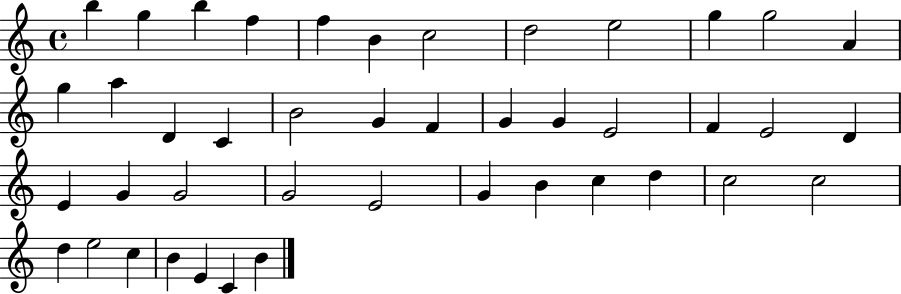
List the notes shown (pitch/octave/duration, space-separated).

B5/q G5/q B5/q F5/q F5/q B4/q C5/h D5/h E5/h G5/q G5/h A4/q G5/q A5/q D4/q C4/q B4/h G4/q F4/q G4/q G4/q E4/h F4/q E4/h D4/q E4/q G4/q G4/h G4/h E4/h G4/q B4/q C5/q D5/q C5/h C5/h D5/q E5/h C5/q B4/q E4/q C4/q B4/q